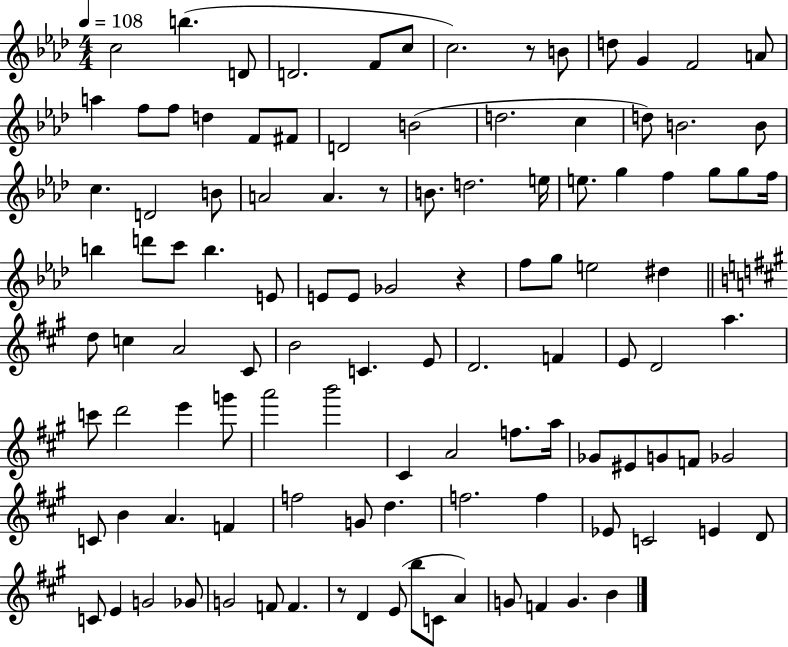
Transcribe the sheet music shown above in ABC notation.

X:1
T:
M:4/4
L:1/8
Q:1/4=108
K:Ab
c4 (=b3 =D | =D6 F c | c6) z =B | =d G2 F4 =A |
=a2 f f =d2 F ^F | =D4 (=B4 | =d6 c2 | =d) =B6 =B |
c3 =D4 =B | =A4 =A3 z | =B3/2 =d6 =e/2 | =e3/2 g2 f2 g g f/2 |
=b2 =d' c' =b3 =E | =E =E _G4 z2 | f g =e4 ^d2 ||
K:A
d =c2 A4 ^C | B4 =C3 E | D6 =F2 | E D4 a3 |
=c' d'4 e'2 =g' | a'4 b'4 | C2 A4 =f3/2 a/2 | _G ^E =G =F _G4 |
=C B2 A3 =F2 | =f4 =G d3 | =f6 =f2 | _E =C4 =E2 D |
=C E2 =G4 _G | =G4 =F =F3 | z D2 (E b =C A2) | =G =F2 =G3 B2 |]